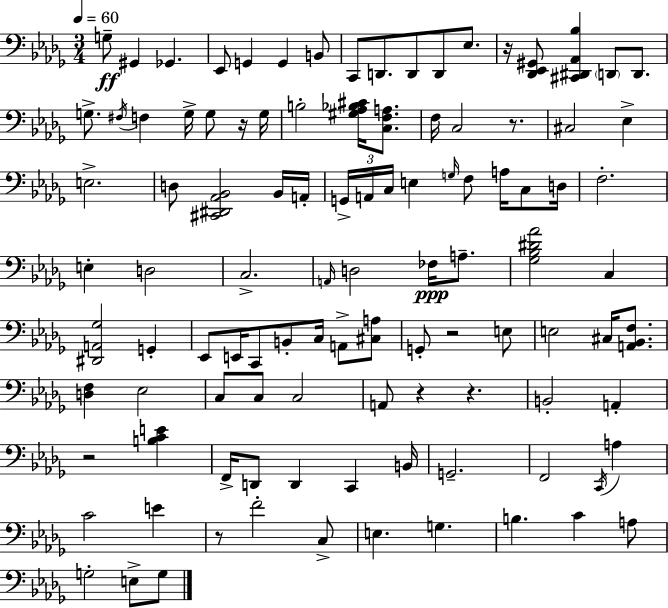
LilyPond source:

{
  \clef bass
  \numericTimeSignature
  \time 3/4
  \key bes \minor
  \tempo 4 = 60
  g8--\ff gis,4 ges,4. | ees,8 g,4 g,4 b,8 | c,8 d,8. d,8 d,8 ees8. | r16 <des, ees, gis,>8 <cis, dis, aes, bes>4 \parenthesize d,8 d,8. | \break g8.-> \acciaccatura { fis16 } f4 g16-> g8 r16 g16 | b2-. <gis aes bes cis'>16 <c f a>8. | f16 c2 r8. | cis2 ees4-> | \break e2.-> | d8 <cis, dis, aes, bes,>2 bes,16 a,16-. | \tuplet 3/2 { g,16-> a,16 c16 } e4 \grace { g16 } f8 a16 c8 d16 | f2.-. | \break e4-. d2 | c2.-> | \grace { a,16 } d2 fes16\ppp a8.-- | <ges bes dis' aes'>2 c4 | \break <dis, a, ges>2 g,4-. | ees,8 e,16 c,8 b,8-. c16 a,8-> <cis a>8 | g,8-. r2 e8 | e2 cis16 <a, bes, f>8. | \break <d f>4 ees2 | c8 c8 c2 | a,8 r4 r4. | b,2-. a,4-. | \break r2 <b c' e'>4 | f,16-> d,8 d,4 c,4 b,16 | g,2.-- | f,2 \acciaccatura { c,16 } a4 | \break c'2 e'4 | r8 f'2-. c8-> | e4. g4. | b4. c'4 a8 | \break g2-. e8-> g8 | \bar "|."
}